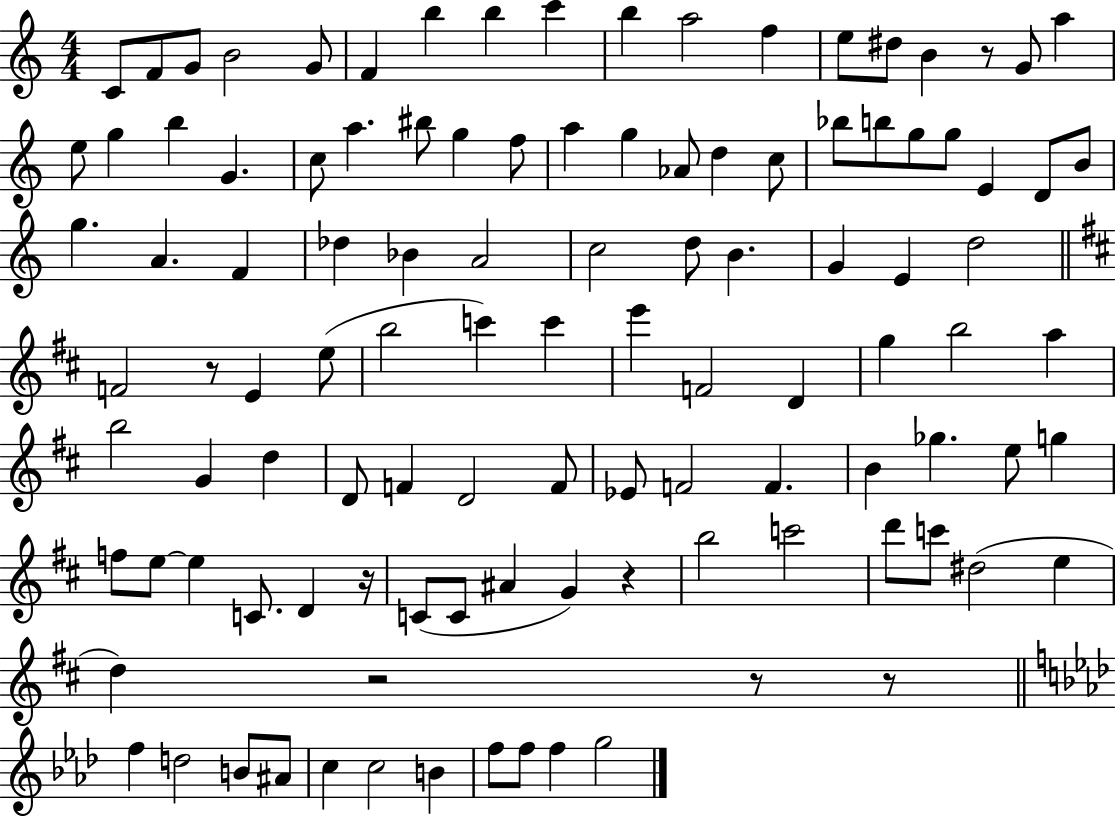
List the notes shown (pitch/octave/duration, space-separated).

C4/e F4/e G4/e B4/h G4/e F4/q B5/q B5/q C6/q B5/q A5/h F5/q E5/e D#5/e B4/q R/e G4/e A5/q E5/e G5/q B5/q G4/q. C5/e A5/q. B#5/e G5/q F5/e A5/q G5/q Ab4/e D5/q C5/e Bb5/e B5/e G5/e G5/e E4/q D4/e B4/e G5/q. A4/q. F4/q Db5/q Bb4/q A4/h C5/h D5/e B4/q. G4/q E4/q D5/h F4/h R/e E4/q E5/e B5/h C6/q C6/q E6/q F4/h D4/q G5/q B5/h A5/q B5/h G4/q D5/q D4/e F4/q D4/h F4/e Eb4/e F4/h F4/q. B4/q Gb5/q. E5/e G5/q F5/e E5/e E5/q C4/e. D4/q R/s C4/e C4/e A#4/q G4/q R/q B5/h C6/h D6/e C6/e D#5/h E5/q D5/q R/h R/e R/e F5/q D5/h B4/e A#4/e C5/q C5/h B4/q F5/e F5/e F5/q G5/h